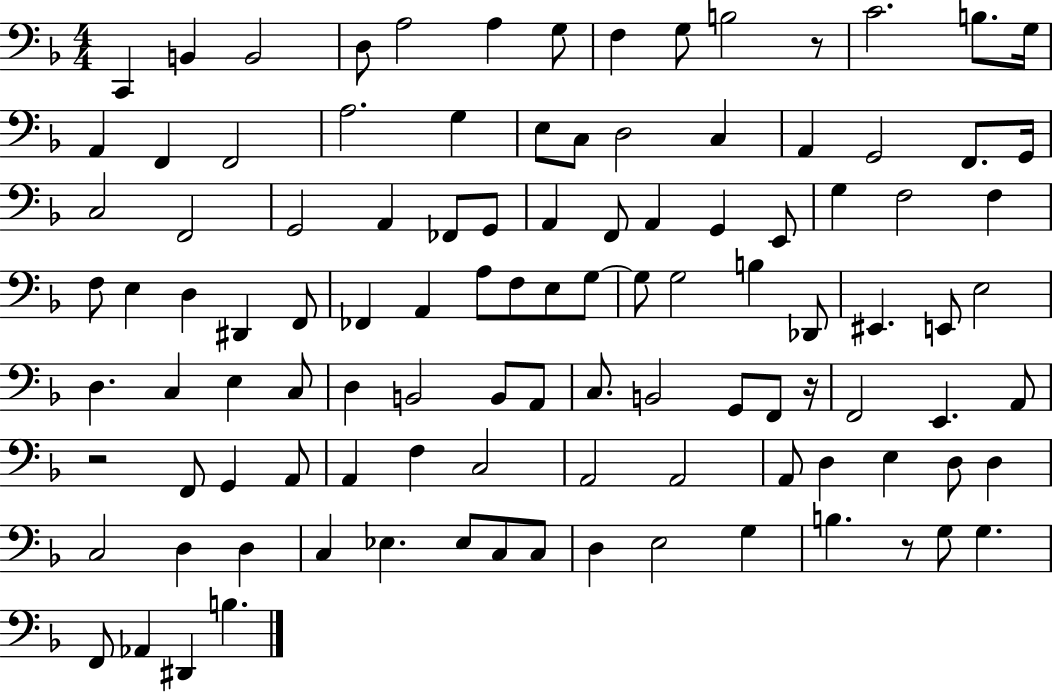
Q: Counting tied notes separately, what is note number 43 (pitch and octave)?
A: D3